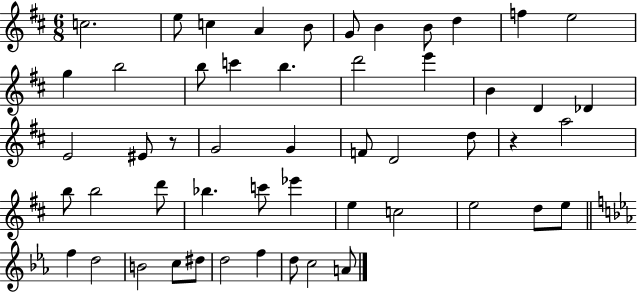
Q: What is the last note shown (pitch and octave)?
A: A4